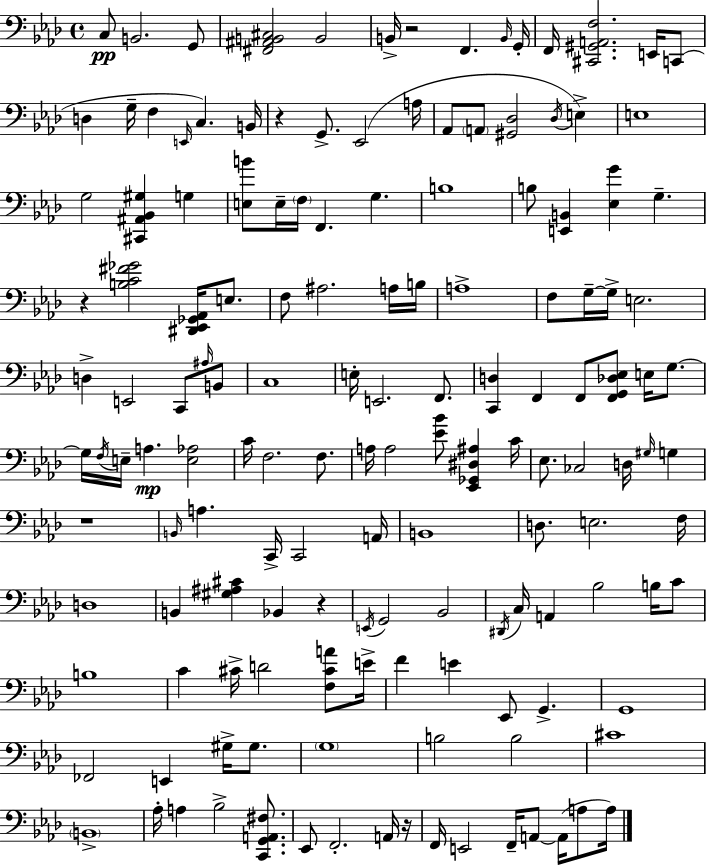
C3/e B2/h. G2/e [F#2,A#2,B2,C#3]/h B2/h B2/s R/h F2/q. {B2/s} G2/s F2/s [C#2,G#2,A2,F3]/h. E2/s C2/e D3/q G3/s F3/q {E2/s} C3/q. B2/s R/q G2/e. Eb2/h A3/s Ab2/e A2/e [G#2,Db3]/h {Db3/s} E3/q E3/w G3/h [C#2,A#2,Bb2,G#3]/q G3/q [E3,B4]/e E3/s F3/s F2/q. G3/q. B3/w B3/e [E2,B2]/q [Eb3,G4]/q G3/q. R/q [B3,C4,F#4,Gb4]/h [D#2,Eb2,Gb2,Ab2]/s E3/e. F3/e A#3/h. A3/s B3/s A3/w F3/e G3/s G3/s E3/h. D3/q E2/h C2/e {A#3/s} B2/e C3/w E3/s E2/h. F2/e. [C2,D3]/q F2/q F2/e [F2,G2,Db3,Eb3]/e E3/s G3/e. G3/s {F3/s} E3/s A3/q. [E3,Ab3]/h C4/s F3/h. F3/e. A3/s A3/h [Eb4,Bb4]/e [Eb2,Gb2,D#3,A#3]/q C4/s Eb3/e. Cb3/h D3/s {G#3/s} G3/q R/w {B2/s} A3/q. C2/s C2/h A2/s B2/w D3/e. E3/h. F3/s D3/w B2/q [G#3,A#3,C#4]/q Bb2/q R/q {E2/s} G2/h Bb2/h {D#2/s} C3/s A2/q Bb3/h B3/s C4/e B3/w C4/q C#4/s D4/h [F3,C#4,A4]/e E4/s F4/q E4/q Eb2/e G2/q. G2/w Fb2/h E2/q G#3/s G#3/e. G3/w B3/h B3/h C#4/w B2/w Ab3/s A3/q Bb3/h [C2,G2,A2,F#3]/e. Eb2/e F2/h. A2/s R/s F2/s E2/h F2/s A2/e A2/s A3/e A3/s